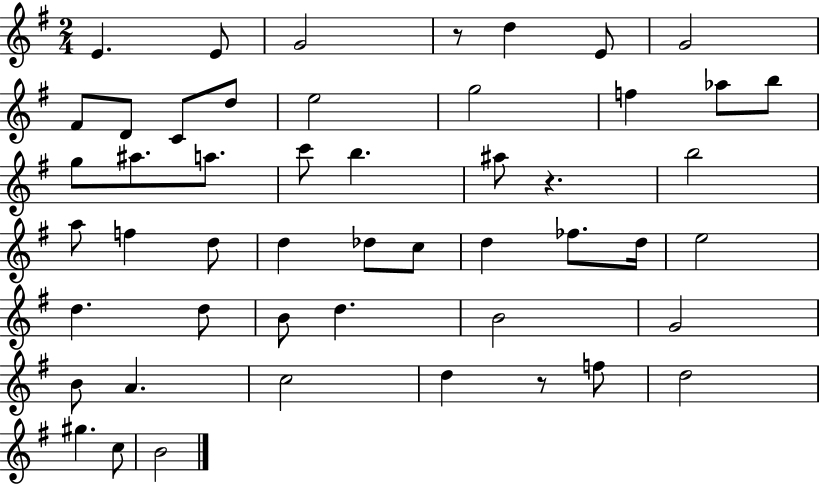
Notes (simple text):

E4/q. E4/e G4/h R/e D5/q E4/e G4/h F#4/e D4/e C4/e D5/e E5/h G5/h F5/q Ab5/e B5/e G5/e A#5/e. A5/e. C6/e B5/q. A#5/e R/q. B5/h A5/e F5/q D5/e D5/q Db5/e C5/e D5/q Fb5/e. D5/s E5/h D5/q. D5/e B4/e D5/q. B4/h G4/h B4/e A4/q. C5/h D5/q R/e F5/e D5/h G#5/q. C5/e B4/h